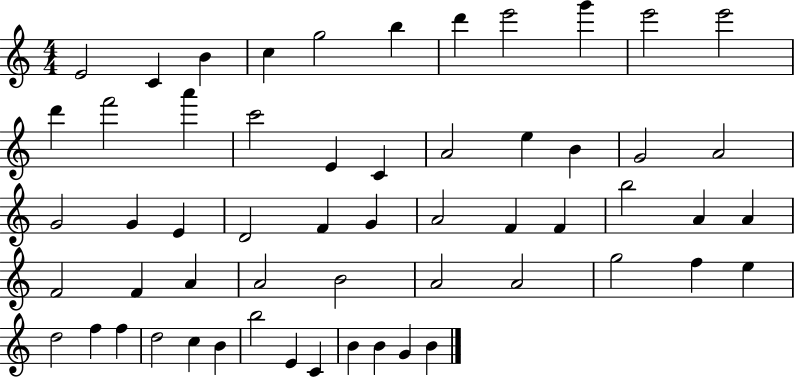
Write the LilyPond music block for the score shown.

{
  \clef treble
  \numericTimeSignature
  \time 4/4
  \key c \major
  e'2 c'4 b'4 | c''4 g''2 b''4 | d'''4 e'''2 g'''4 | e'''2 e'''2 | \break d'''4 f'''2 a'''4 | c'''2 e'4 c'4 | a'2 e''4 b'4 | g'2 a'2 | \break g'2 g'4 e'4 | d'2 f'4 g'4 | a'2 f'4 f'4 | b''2 a'4 a'4 | \break f'2 f'4 a'4 | a'2 b'2 | a'2 a'2 | g''2 f''4 e''4 | \break d''2 f''4 f''4 | d''2 c''4 b'4 | b''2 e'4 c'4 | b'4 b'4 g'4 b'4 | \break \bar "|."
}